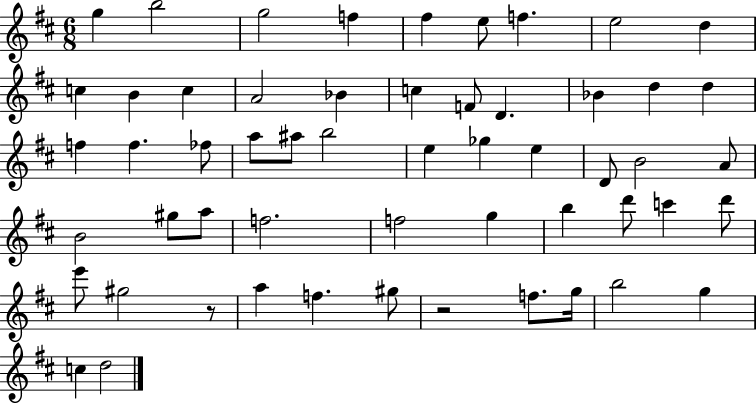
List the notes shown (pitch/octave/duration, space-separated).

G5/q B5/h G5/h F5/q F#5/q E5/e F5/q. E5/h D5/q C5/q B4/q C5/q A4/h Bb4/q C5/q F4/e D4/q. Bb4/q D5/q D5/q F5/q F5/q. Fb5/e A5/e A#5/e B5/h E5/q Gb5/q E5/q D4/e B4/h A4/e B4/h G#5/e A5/e F5/h. F5/h G5/q B5/q D6/e C6/q D6/e E6/e G#5/h R/e A5/q F5/q. G#5/e R/h F5/e. G5/s B5/h G5/q C5/q D5/h